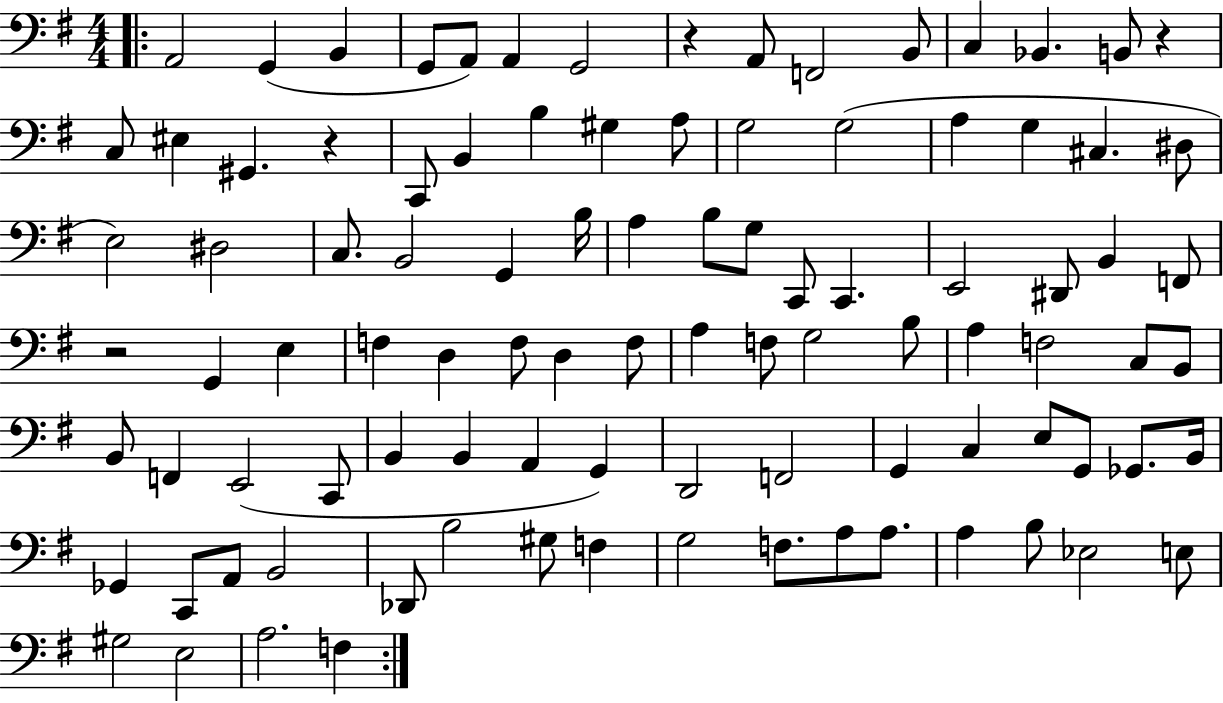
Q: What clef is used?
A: bass